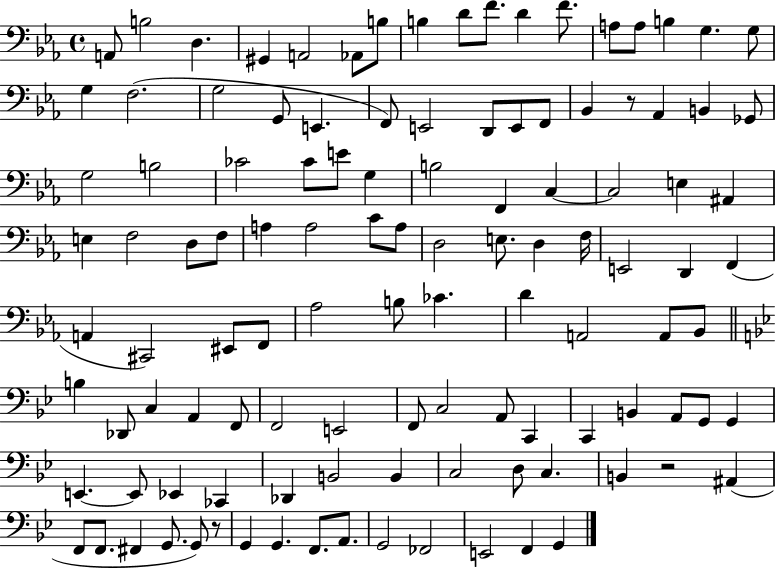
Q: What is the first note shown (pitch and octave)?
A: A2